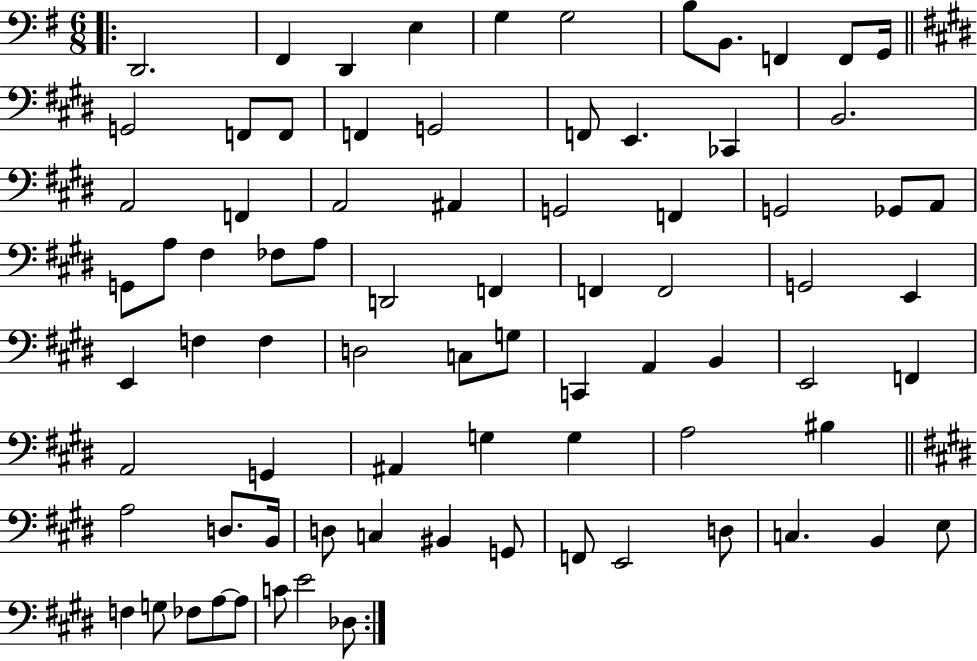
{
  \clef bass
  \numericTimeSignature
  \time 6/8
  \key g \major
  \repeat volta 2 { \bar ".|:" d,2. | fis,4 d,4 e4 | g4 g2 | b8 b,8. f,4 f,8 g,16 | \break \bar "||" \break \key e \major g,2 f,8 f,8 | f,4 g,2 | f,8 e,4. ces,4 | b,2. | \break a,2 f,4 | a,2 ais,4 | g,2 f,4 | g,2 ges,8 a,8 | \break g,8 a8 fis4 fes8 a8 | d,2 f,4 | f,4 f,2 | g,2 e,4 | \break e,4 f4 f4 | d2 c8 g8 | c,4 a,4 b,4 | e,2 f,4 | \break a,2 g,4 | ais,4 g4 g4 | a2 bis4 | \bar "||" \break \key e \major a2 d8. b,16 | d8 c4 bis,4 g,8 | f,8 e,2 d8 | c4. b,4 e8 | \break f4 g8 fes8 a8~ a8 | c'8 e'2 des8 | }
}